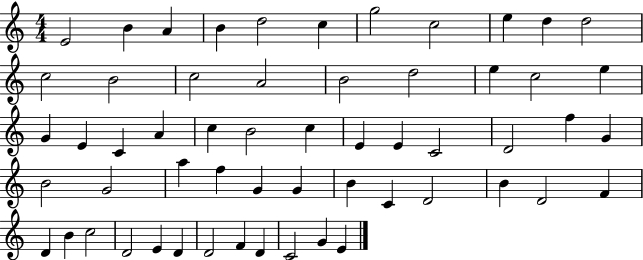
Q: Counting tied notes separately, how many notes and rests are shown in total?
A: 57